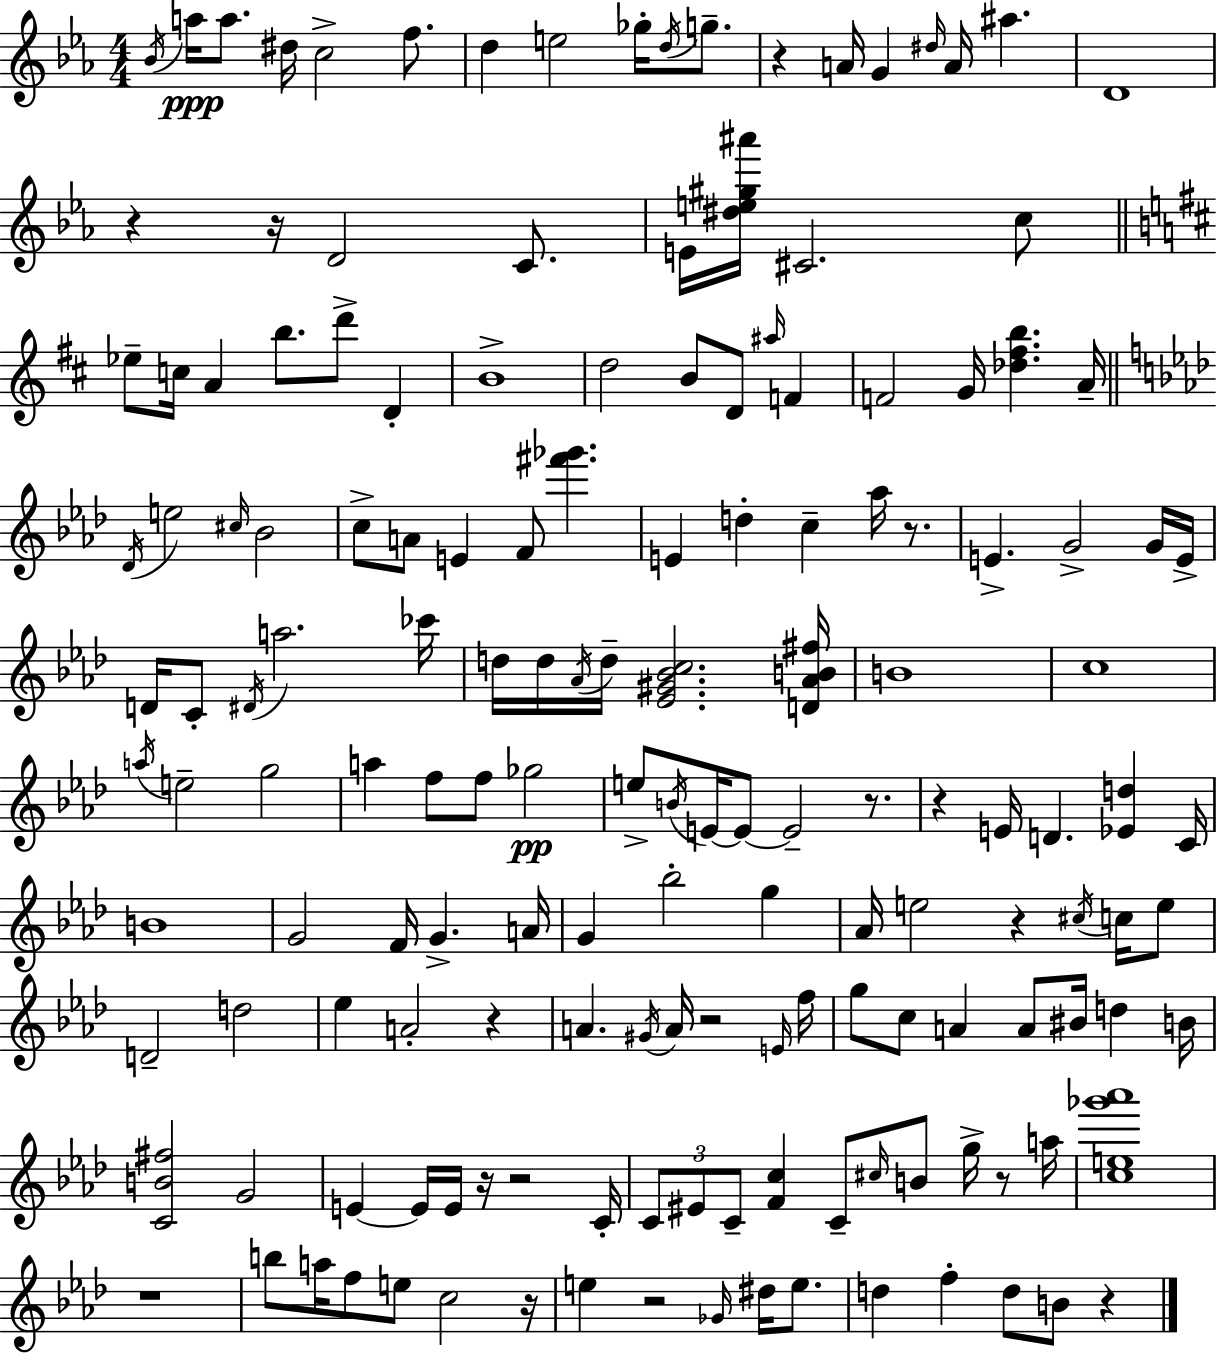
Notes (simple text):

{Bb4/s} A5/s A5/e. D#5/s C5/h F5/e. D5/q E5/h Gb5/s {D5/s} G5/e. R/q A4/s G4/q {D#5/s} A4/s A#5/q. D4/w R/q R/s D4/h C4/e. E4/s [D#5,E5,G#5,A#6]/s C#4/h. C5/e Eb5/e C5/s A4/q B5/e. D6/e D4/q B4/w D5/h B4/e D4/e {A#5/s} F4/q F4/h G4/s [Db5,F#5,B5]/q. A4/s {Db4/s} E5/h {C#5/s} Bb4/h C5/e A4/e E4/q F4/e [F#6,Gb6]/q. E4/q D5/q C5/q Ab5/s R/e. E4/q. G4/h G4/s E4/s D4/s C4/e {D#4/s} A5/h. Cb6/s D5/s D5/s {Ab4/s} D5/s [Eb4,G#4,Bb4,C5]/h. [D4,Ab4,B4,F#5]/s B4/w C5/w {A5/s} E5/h G5/h A5/q F5/e F5/e Gb5/h E5/e {B4/s} E4/s E4/e E4/h R/e. R/q E4/s D4/q. [Eb4,D5]/q C4/s B4/w G4/h F4/s G4/q. A4/s G4/q Bb5/h G5/q Ab4/s E5/h R/q {C#5/s} C5/s E5/e D4/h D5/h Eb5/q A4/h R/q A4/q. {G#4/s} A4/s R/h {E4/s} F5/s G5/e C5/e A4/q A4/e B#4/s D5/q B4/s [C4,B4,F#5]/h G4/h E4/q E4/s E4/s R/s R/h C4/s 3(C4/e E#4/e C4/e) [F4,C5]/q C4/e {C#5/s} B4/e G5/s R/e A5/s [C5,E5,Gb6,Ab6]/w R/w B5/e A5/s F5/e E5/e C5/h R/s E5/q R/h {Gb4/s} D#5/s E5/e. D5/q F5/q D5/e B4/e R/q